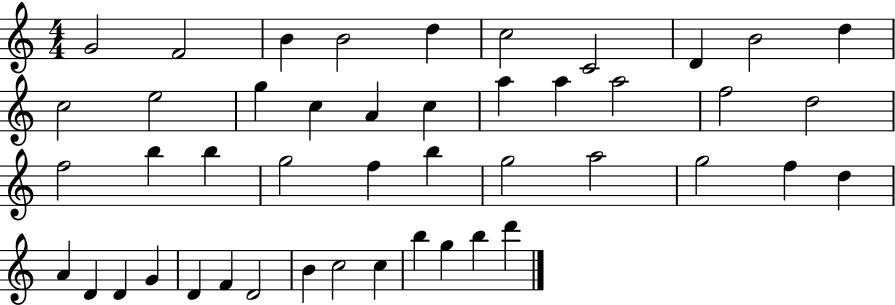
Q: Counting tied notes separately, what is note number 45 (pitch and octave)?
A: B5